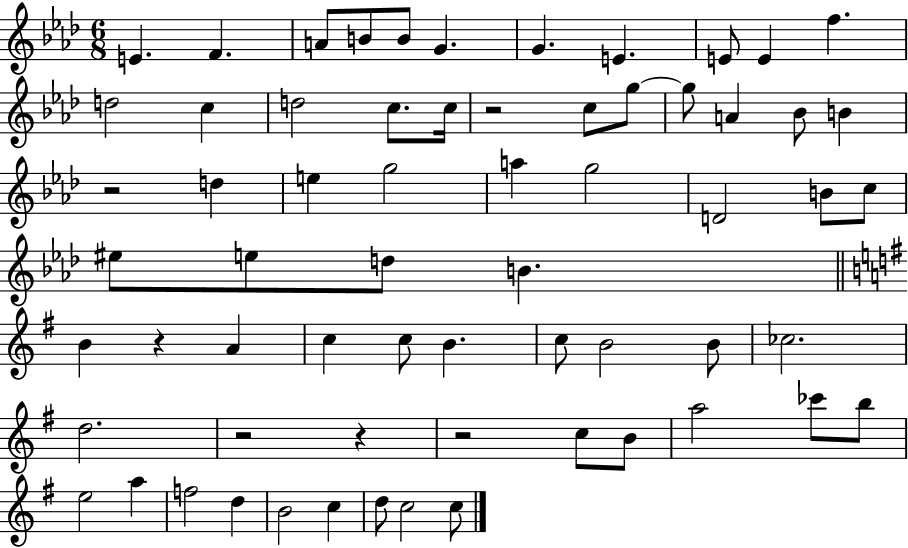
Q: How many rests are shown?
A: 6